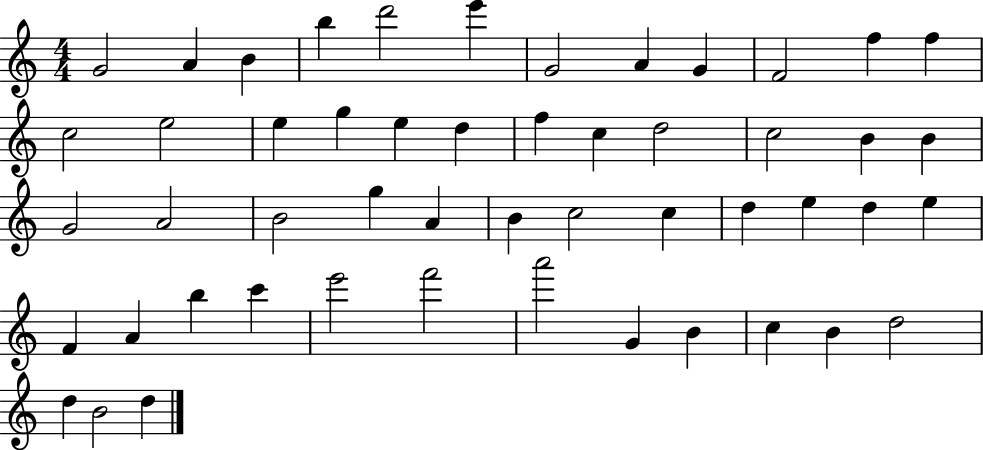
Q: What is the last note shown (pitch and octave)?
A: D5